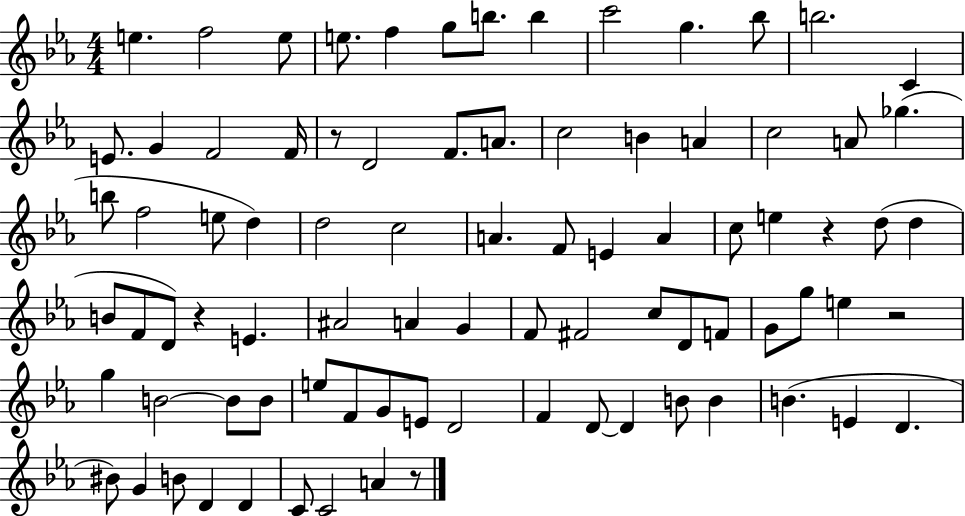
{
  \clef treble
  \numericTimeSignature
  \time 4/4
  \key ees \major
  e''4. f''2 e''8 | e''8. f''4 g''8 b''8. b''4 | c'''2 g''4. bes''8 | b''2. c'4 | \break e'8. g'4 f'2 f'16 | r8 d'2 f'8. a'8. | c''2 b'4 a'4 | c''2 a'8 ges''4.( | \break b''8 f''2 e''8 d''4) | d''2 c''2 | a'4. f'8 e'4 a'4 | c''8 e''4 r4 d''8( d''4 | \break b'8 f'8 d'8) r4 e'4. | ais'2 a'4 g'4 | f'8 fis'2 c''8 d'8 f'8 | g'8 g''8 e''4 r2 | \break g''4 b'2~ b'8 b'8 | e''8 f'8 g'8 e'8 d'2 | f'4 d'8~ d'4 b'8 b'4 | b'4.( e'4 d'4. | \break bis'8) g'4 b'8 d'4 d'4 | c'8 c'2 a'4 r8 | \bar "|."
}